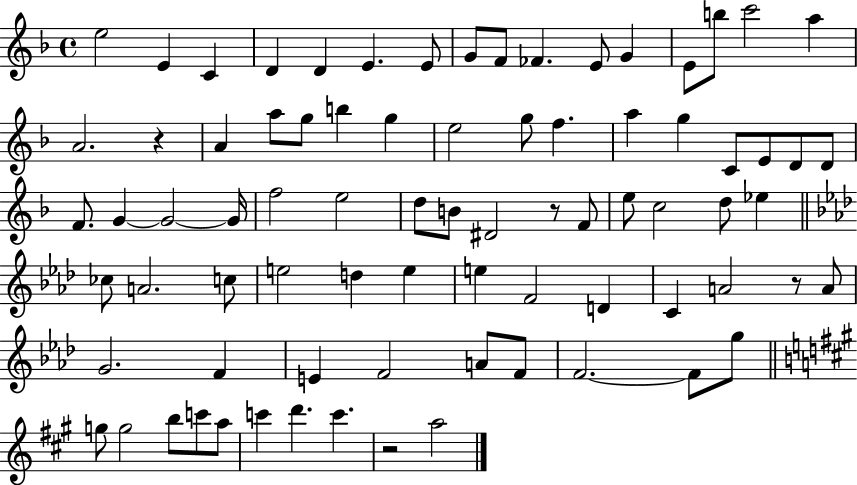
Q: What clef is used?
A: treble